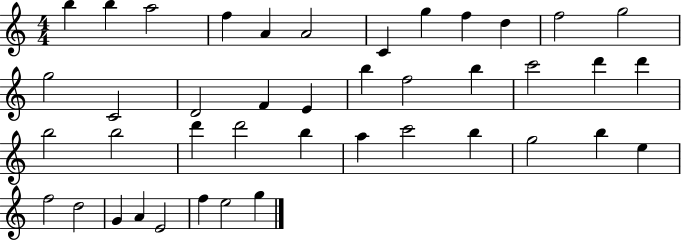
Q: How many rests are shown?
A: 0